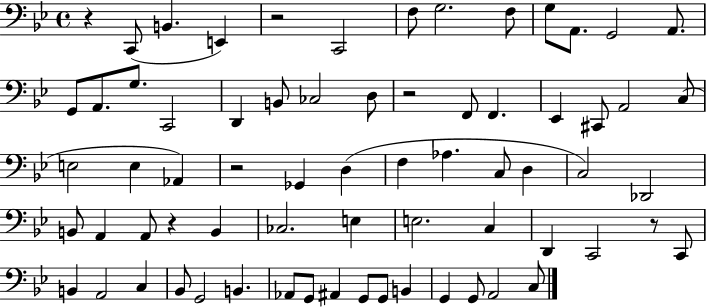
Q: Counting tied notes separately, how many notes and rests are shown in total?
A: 69